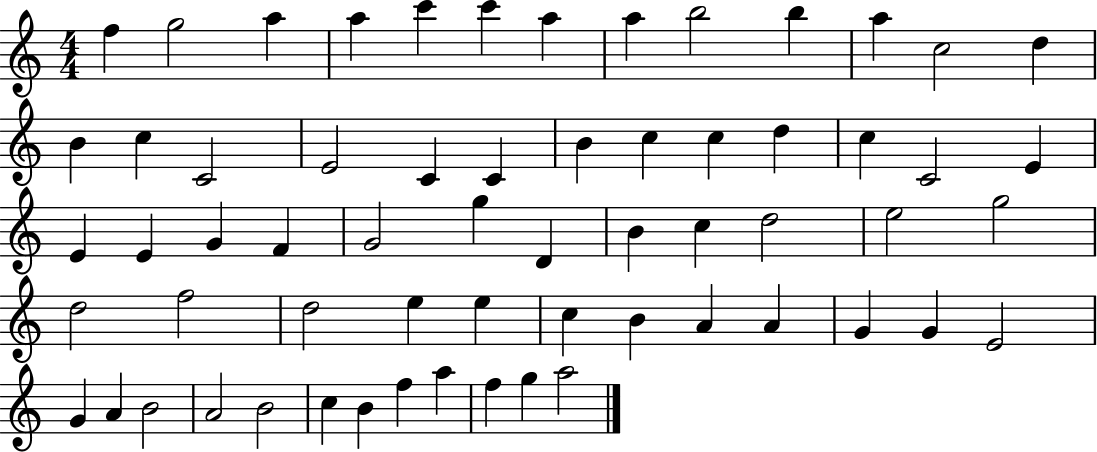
{
  \clef treble
  \numericTimeSignature
  \time 4/4
  \key c \major
  f''4 g''2 a''4 | a''4 c'''4 c'''4 a''4 | a''4 b''2 b''4 | a''4 c''2 d''4 | \break b'4 c''4 c'2 | e'2 c'4 c'4 | b'4 c''4 c''4 d''4 | c''4 c'2 e'4 | \break e'4 e'4 g'4 f'4 | g'2 g''4 d'4 | b'4 c''4 d''2 | e''2 g''2 | \break d''2 f''2 | d''2 e''4 e''4 | c''4 b'4 a'4 a'4 | g'4 g'4 e'2 | \break g'4 a'4 b'2 | a'2 b'2 | c''4 b'4 f''4 a''4 | f''4 g''4 a''2 | \break \bar "|."
}